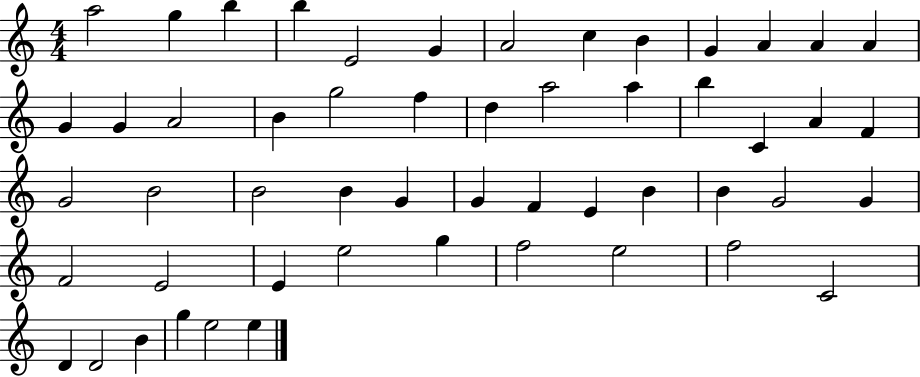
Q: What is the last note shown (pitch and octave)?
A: E5